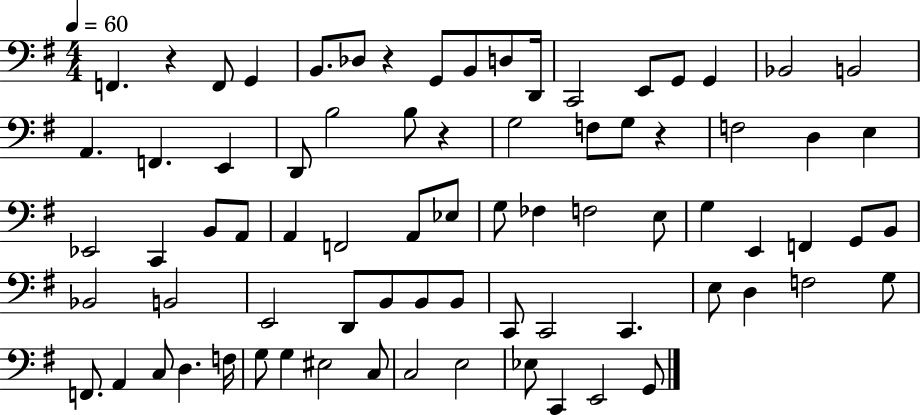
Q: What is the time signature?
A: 4/4